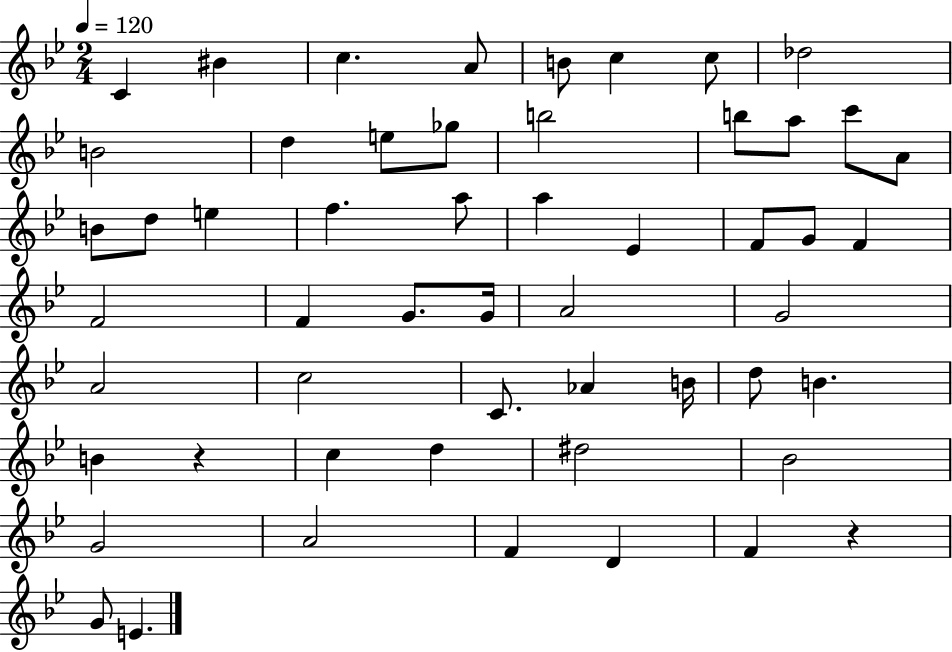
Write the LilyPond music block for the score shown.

{
  \clef treble
  \numericTimeSignature
  \time 2/4
  \key bes \major
  \tempo 4 = 120
  c'4 bis'4 | c''4. a'8 | b'8 c''4 c''8 | des''2 | \break b'2 | d''4 e''8 ges''8 | b''2 | b''8 a''8 c'''8 a'8 | \break b'8 d''8 e''4 | f''4. a''8 | a''4 ees'4 | f'8 g'8 f'4 | \break f'2 | f'4 g'8. g'16 | a'2 | g'2 | \break a'2 | c''2 | c'8. aes'4 b'16 | d''8 b'4. | \break b'4 r4 | c''4 d''4 | dis''2 | bes'2 | \break g'2 | a'2 | f'4 d'4 | f'4 r4 | \break g'8 e'4. | \bar "|."
}